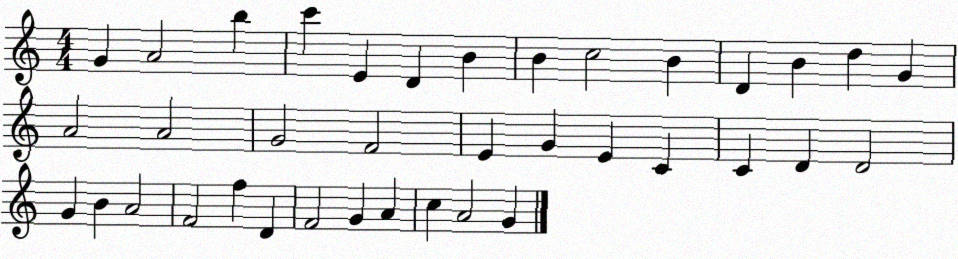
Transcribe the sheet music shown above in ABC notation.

X:1
T:
M:4/4
L:1/8
K:C
G2 A4 b2 | c'2 E2 D2 B2 | B2 c4 B2 | D2 B2 d2 G2 |
A4 A4 | G4 F4 | E2 G2 E2 C2 | C2 D2 D4 |
G2 B2 A4 | F4 f2 D2 | F4 G2 A2 | c2 A4 G2 |]